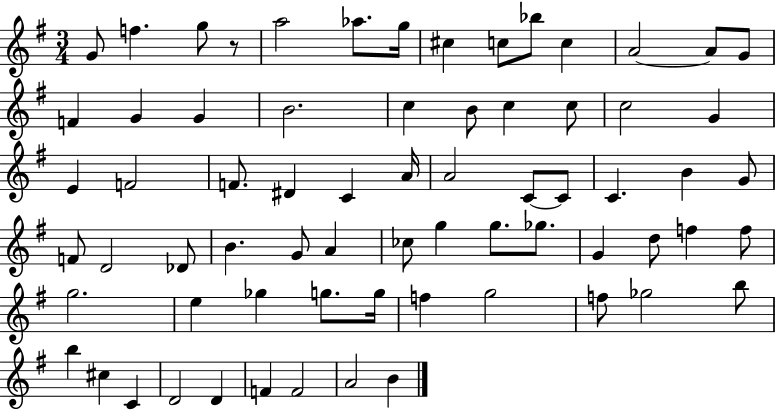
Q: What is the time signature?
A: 3/4